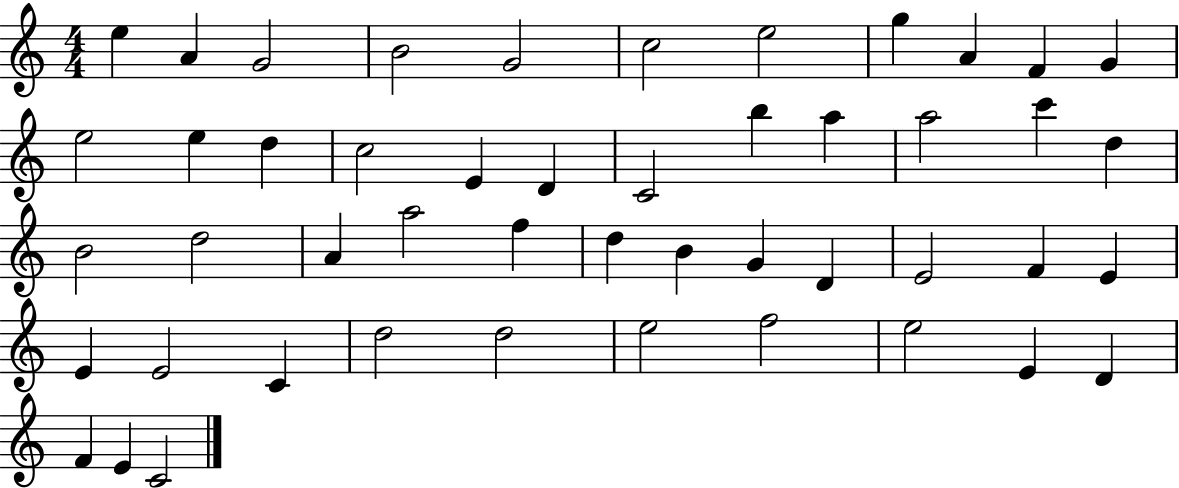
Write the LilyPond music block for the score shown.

{
  \clef treble
  \numericTimeSignature
  \time 4/4
  \key c \major
  e''4 a'4 g'2 | b'2 g'2 | c''2 e''2 | g''4 a'4 f'4 g'4 | \break e''2 e''4 d''4 | c''2 e'4 d'4 | c'2 b''4 a''4 | a''2 c'''4 d''4 | \break b'2 d''2 | a'4 a''2 f''4 | d''4 b'4 g'4 d'4 | e'2 f'4 e'4 | \break e'4 e'2 c'4 | d''2 d''2 | e''2 f''2 | e''2 e'4 d'4 | \break f'4 e'4 c'2 | \bar "|."
}